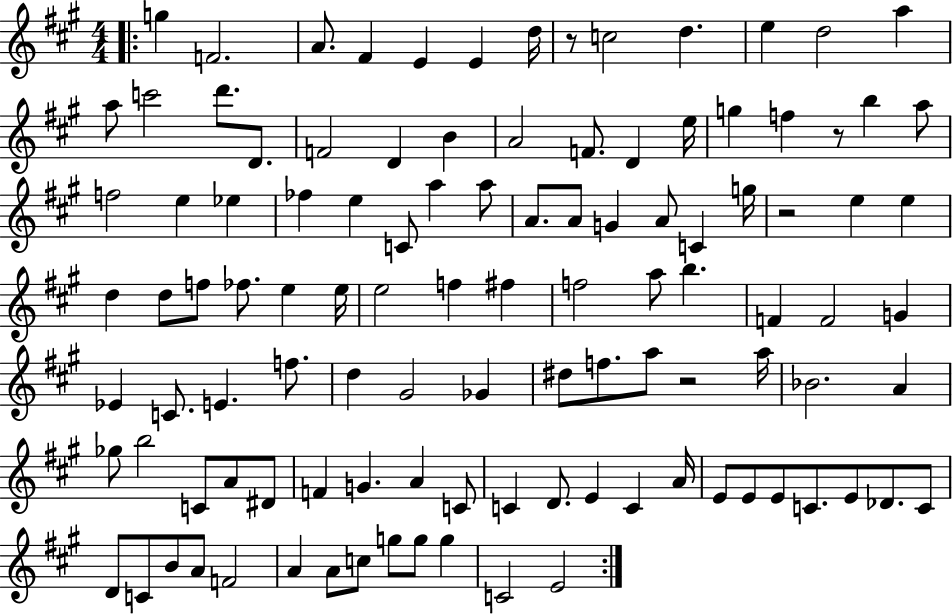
{
  \clef treble
  \numericTimeSignature
  \time 4/4
  \key a \major
  \repeat volta 2 { \bar ".|:" g''4 f'2. | a'8. fis'4 e'4 e'4 d''16 | r8 c''2 d''4. | e''4 d''2 a''4 | \break a''8 c'''2 d'''8. d'8. | f'2 d'4 b'4 | a'2 f'8. d'4 e''16 | g''4 f''4 r8 b''4 a''8 | \break f''2 e''4 ees''4 | fes''4 e''4 c'8 a''4 a''8 | a'8. a'8 g'4 a'8 c'4 g''16 | r2 e''4 e''4 | \break d''4 d''8 f''8 fes''8. e''4 e''16 | e''2 f''4 fis''4 | f''2 a''8 b''4. | f'4 f'2 g'4 | \break ees'4 c'8. e'4. f''8. | d''4 gis'2 ges'4 | dis''8 f''8. a''8 r2 a''16 | bes'2. a'4 | \break ges''8 b''2 c'8 a'8 dis'8 | f'4 g'4. a'4 c'8 | c'4 d'8. e'4 c'4 a'16 | e'8 e'8 e'8 c'8. e'8 des'8. c'8 | \break d'8 c'8 b'8 a'8 f'2 | a'4 a'8 c''8 g''8 g''8 g''4 | c'2 e'2 | }
}